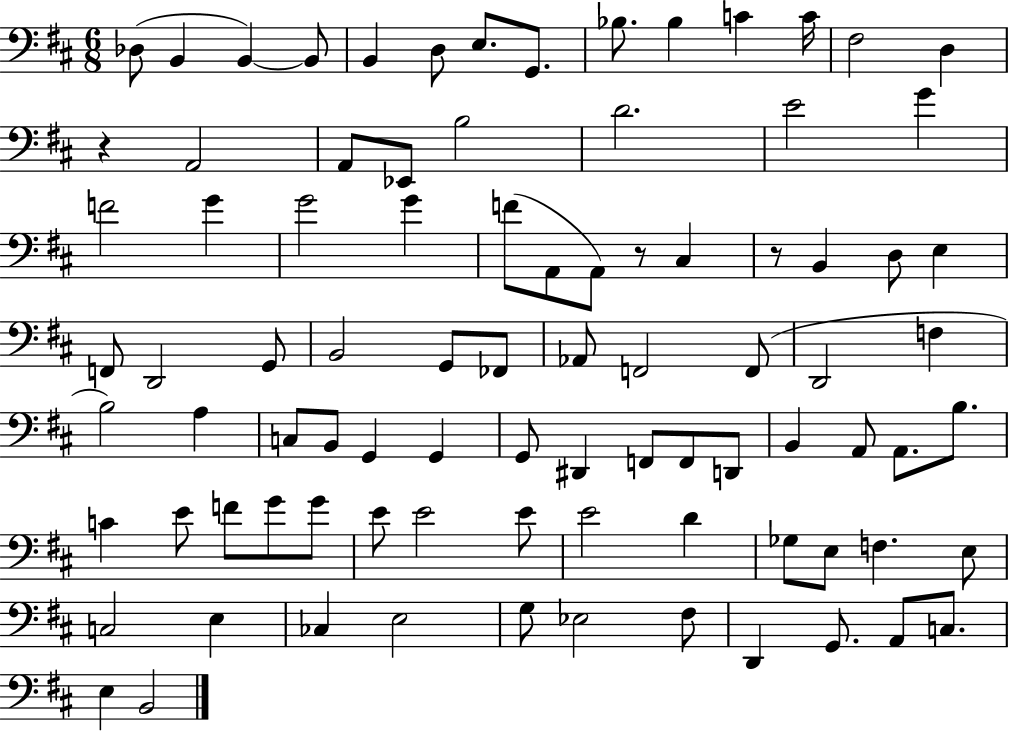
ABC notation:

X:1
T:
M:6/8
L:1/8
K:D clef=bass
(_D, B,,2 B,,2-) B,, | B,,2 D, E,3/2 G,,3/2 | _B,3/2 _B,2 =C2 =C/2 | F,4 D,2 |
z2 A,,4 | A,, _E,, B,4 | D6 | E4 G2 |
=F4 G2 | G4 G2 | (=F A,, A,,) z C,2 | z B,,2 D, E,2 |
=F,, D,,4 G,, | B,,4 G,, _F,, | _A,, =F,,4 (=F,, | D,,4 =F,2 |
B,4) A,2 | =C, B,, G,,2 G,,2 | G,, ^D,,2 =F,, =F,, =D,, | B,,2 A,, A,,3/2 B,3/2 |
=C2 E =F G G | E E4 E | E4 D2 | _G, E, =F,3 E, |
=C,4 E,2 | _C,2 E,4 | G, _E,4 F, | D,,2 G,,3/2 A,, =C,3/2 |
E,2 B,,4 |]